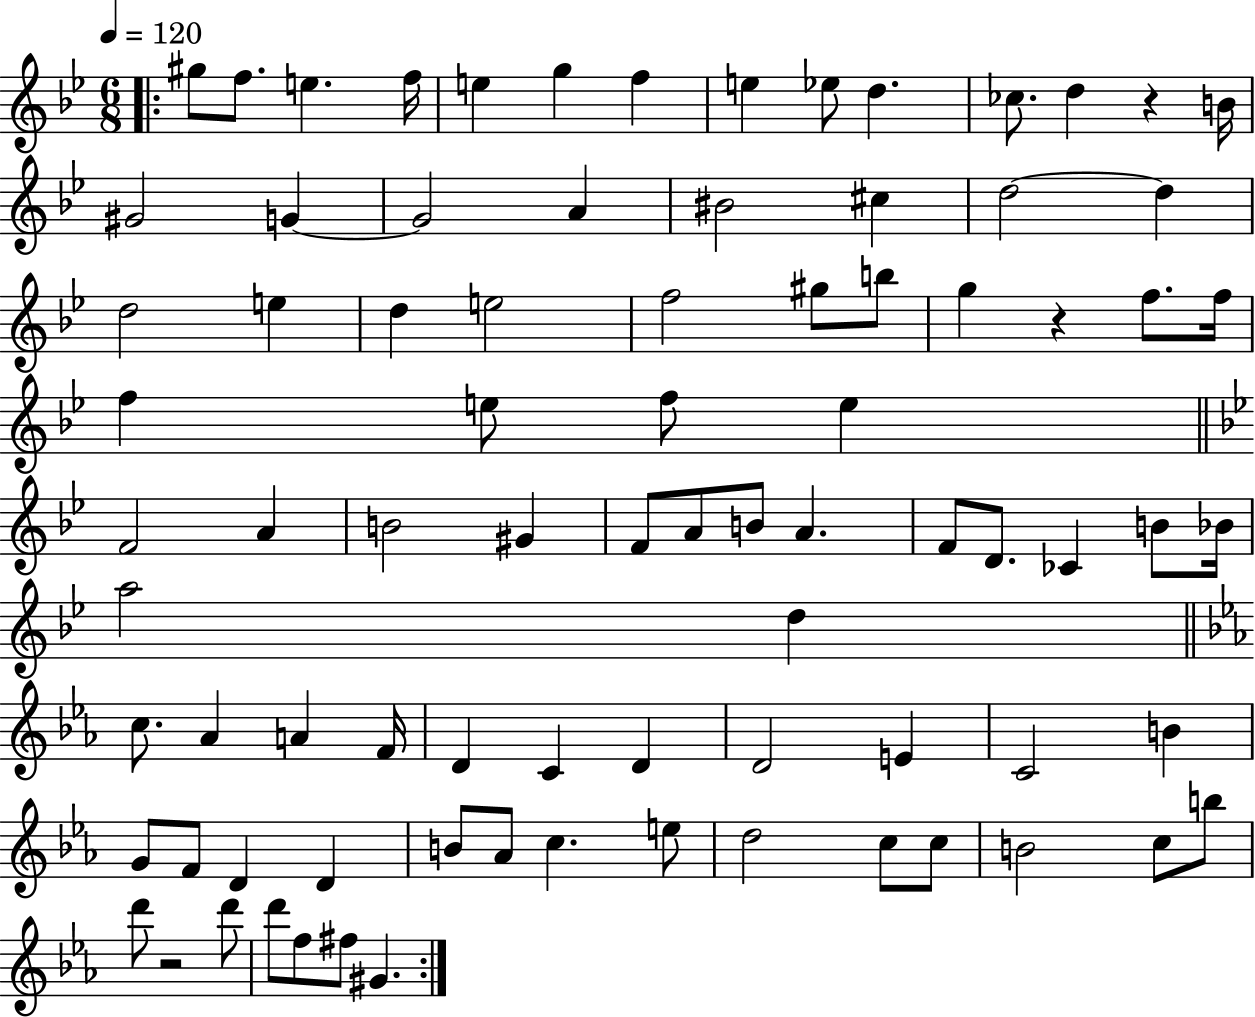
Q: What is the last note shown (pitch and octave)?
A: G#4